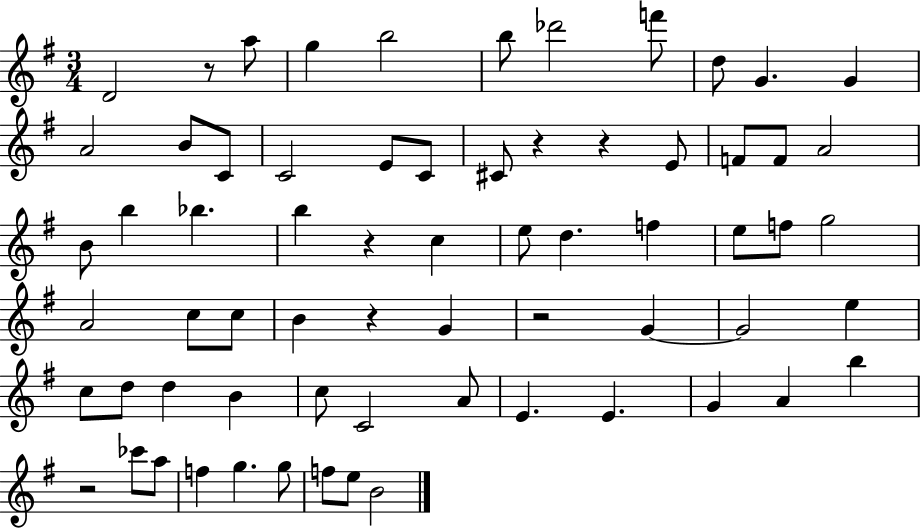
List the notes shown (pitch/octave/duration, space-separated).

D4/h R/e A5/e G5/q B5/h B5/e Db6/h F6/e D5/e G4/q. G4/q A4/h B4/e C4/e C4/h E4/e C4/e C#4/e R/q R/q E4/e F4/e F4/e A4/h B4/e B5/q Bb5/q. B5/q R/q C5/q E5/e D5/q. F5/q E5/e F5/e G5/h A4/h C5/e C5/e B4/q R/q G4/q R/h G4/q G4/h E5/q C5/e D5/e D5/q B4/q C5/e C4/h A4/e E4/q. E4/q. G4/q A4/q B5/q R/h Cb6/e A5/e F5/q G5/q. G5/e F5/e E5/e B4/h